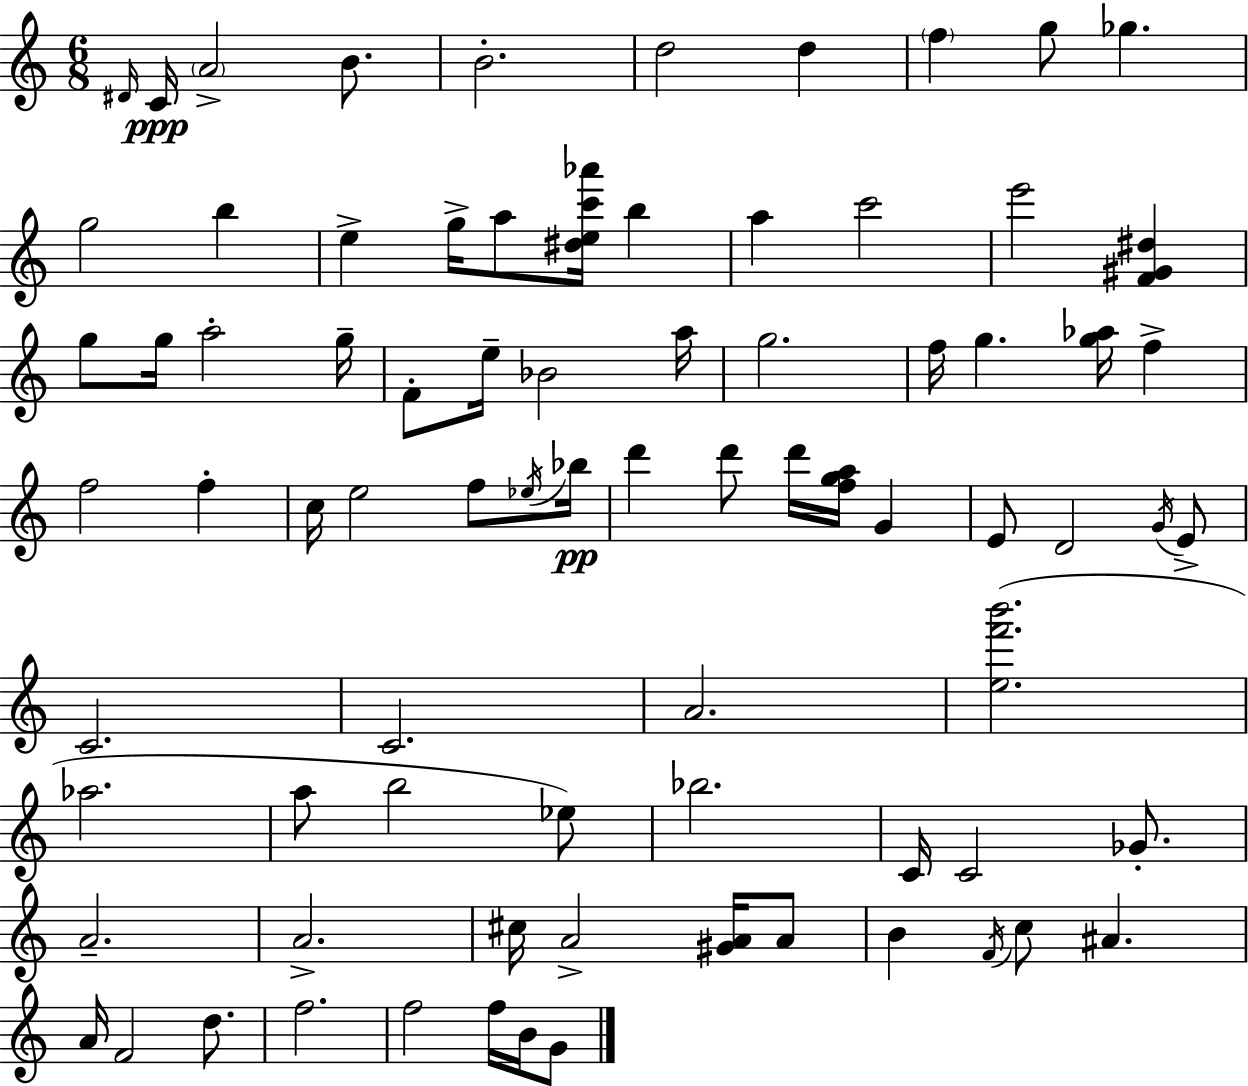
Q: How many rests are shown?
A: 0